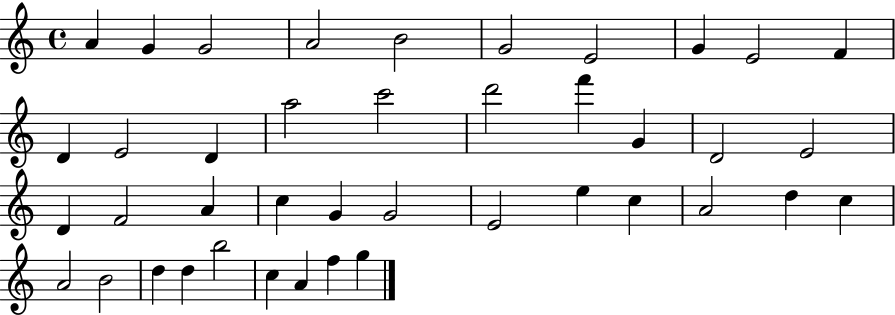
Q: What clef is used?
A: treble